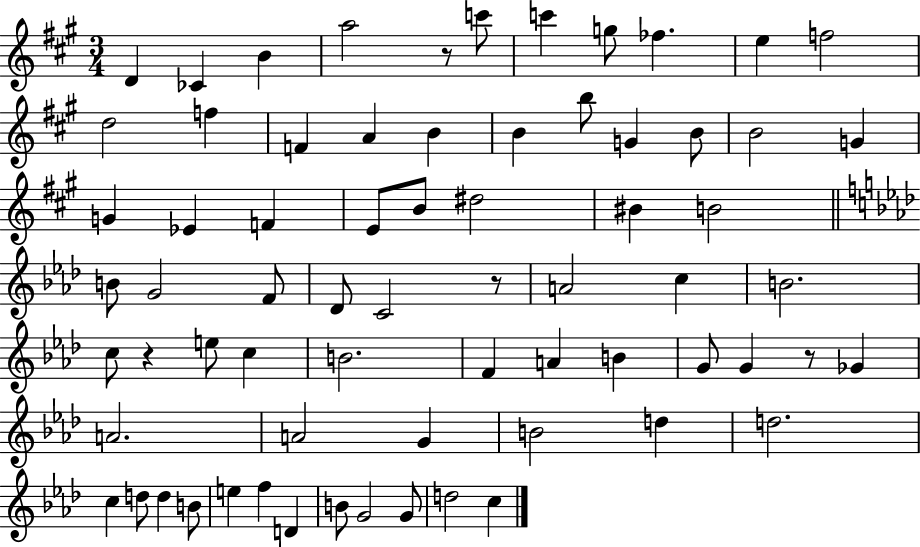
X:1
T:
M:3/4
L:1/8
K:A
D2 _C2 B2 | a4 z =c' | =c'2 =g _f3 | e2 =f4 |
d4 =f2 | =F2 A2 B2 | B2 b =G2 B | B4 =G2 |
=G2 _E2 =F2 | E B ^d4 | ^B2 =B4 ||
K:Fm
=B G4 F | D C4 z | =A4 c2 | =B6 |
c z2 =e c2 | =B6 | F2 =A2 =B2 | G G2 z _G2 |
=A6 | =A4 G2 | =B4 =d2 | =d6 |
c2 =d =d2 =B | =e2 f2 =D2 | =B G4 G | =d4 c2 |]